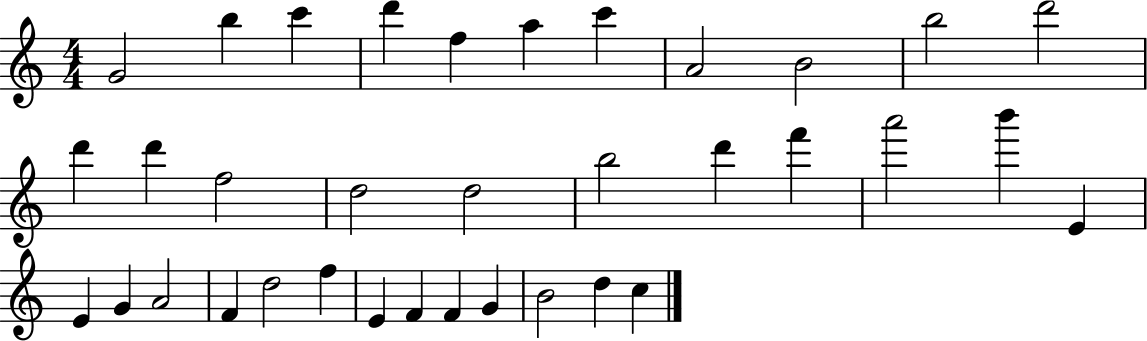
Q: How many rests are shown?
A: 0